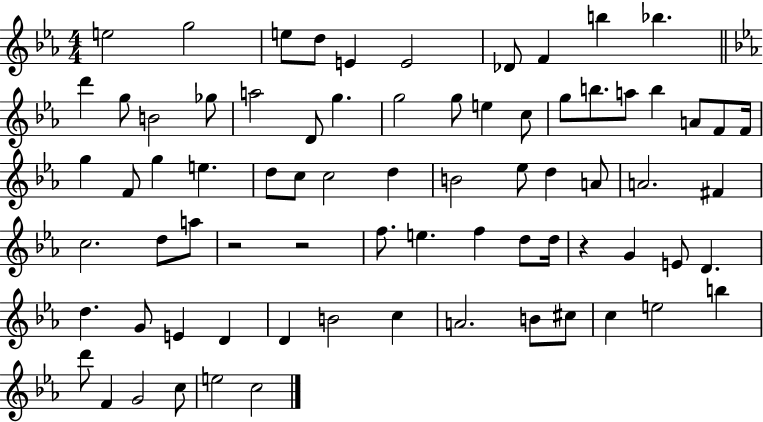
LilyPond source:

{
  \clef treble
  \numericTimeSignature
  \time 4/4
  \key ees \major
  e''2 g''2 | e''8 d''8 e'4 e'2 | des'8 f'4 b''4 bes''4. | \bar "||" \break \key c \minor d'''4 g''8 b'2 ges''8 | a''2 d'8 g''4. | g''2 g''8 e''4 c''8 | g''8 b''8. a''8 b''4 a'8 f'8 f'16 | \break g''4 f'8 g''4 e''4. | d''8 c''8 c''2 d''4 | b'2 ees''8 d''4 a'8 | a'2. fis'4 | \break c''2. d''8 a''8 | r2 r2 | f''8. e''4. f''4 d''8 d''16 | r4 g'4 e'8 d'4. | \break d''4. g'8 e'4 d'4 | d'4 b'2 c''4 | a'2. b'8 cis''8 | c''4 e''2 b''4 | \break d'''8 f'4 g'2 c''8 | e''2 c''2 | \bar "|."
}